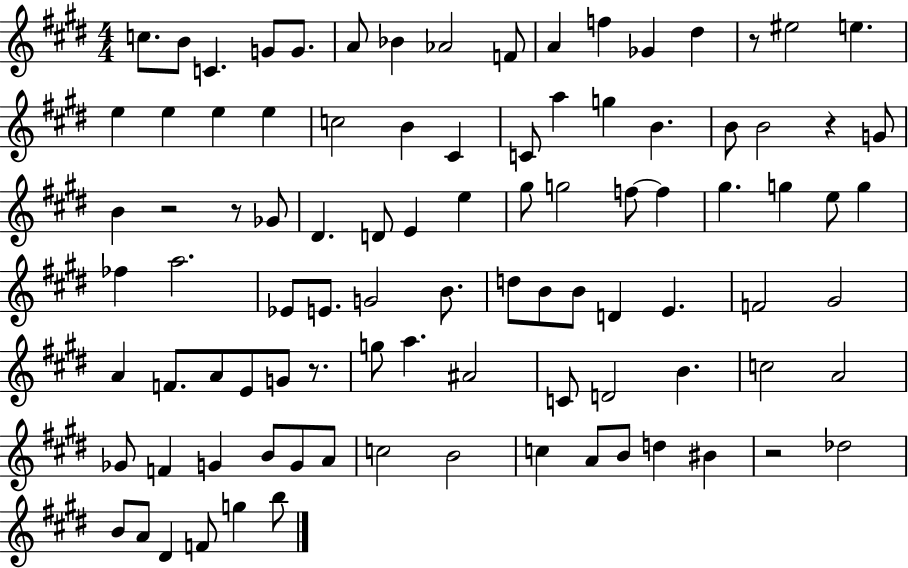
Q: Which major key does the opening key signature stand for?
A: E major